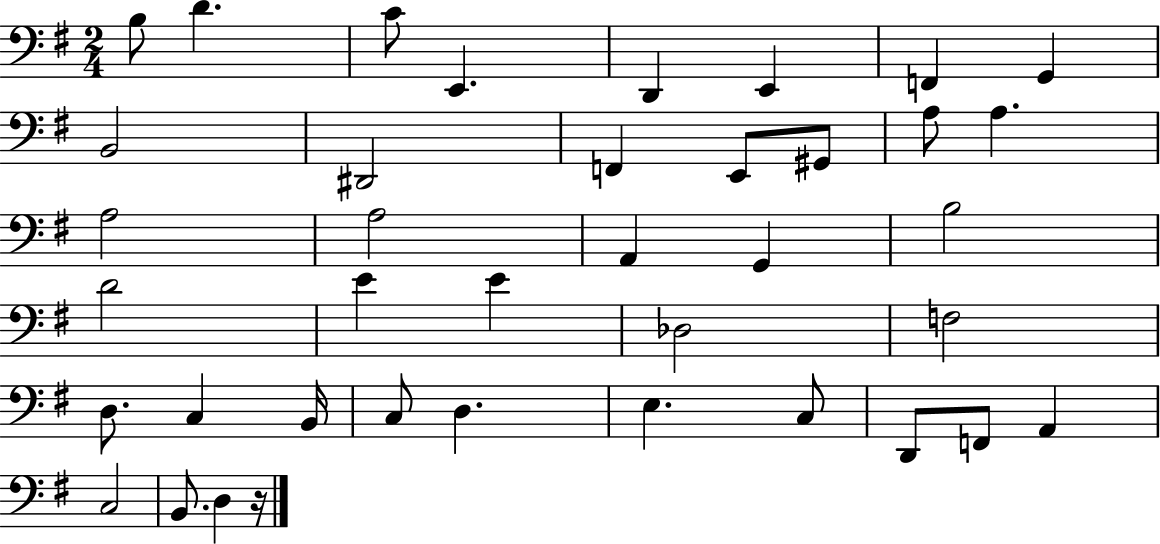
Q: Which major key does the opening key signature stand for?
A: G major